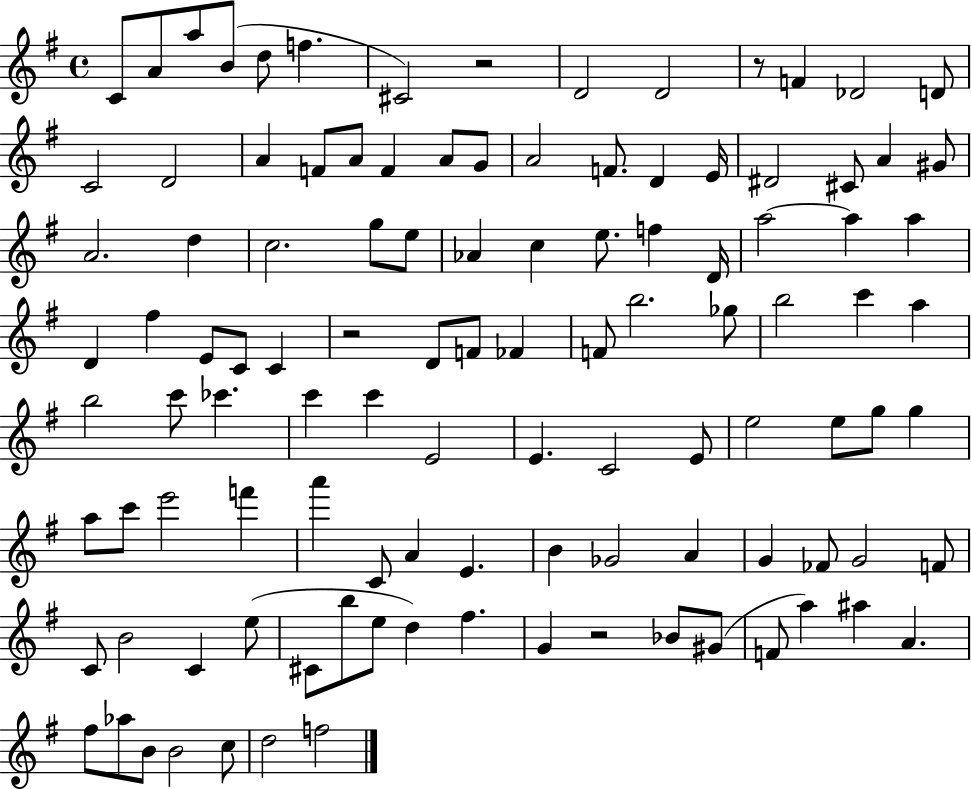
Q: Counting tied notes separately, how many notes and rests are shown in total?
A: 110